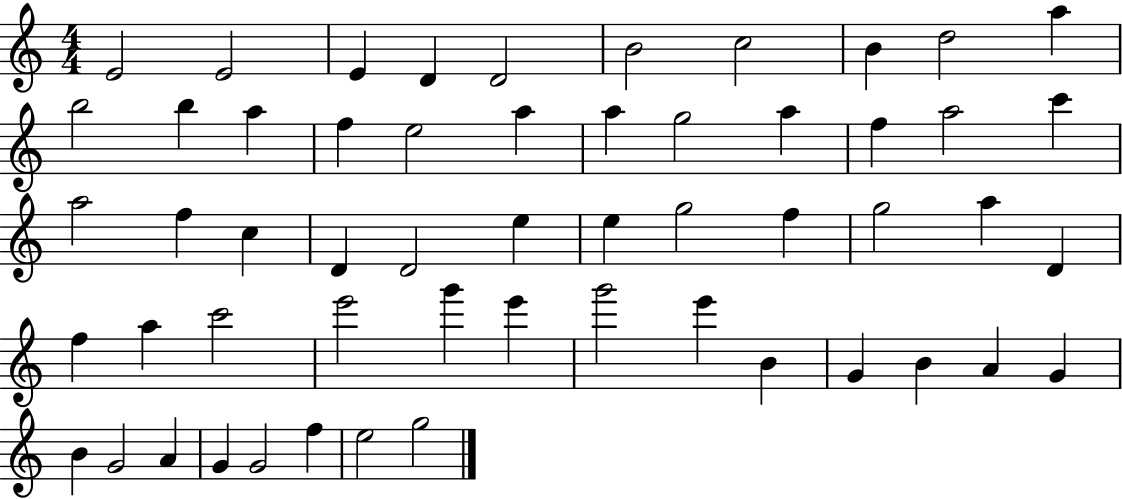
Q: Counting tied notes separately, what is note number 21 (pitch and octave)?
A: A5